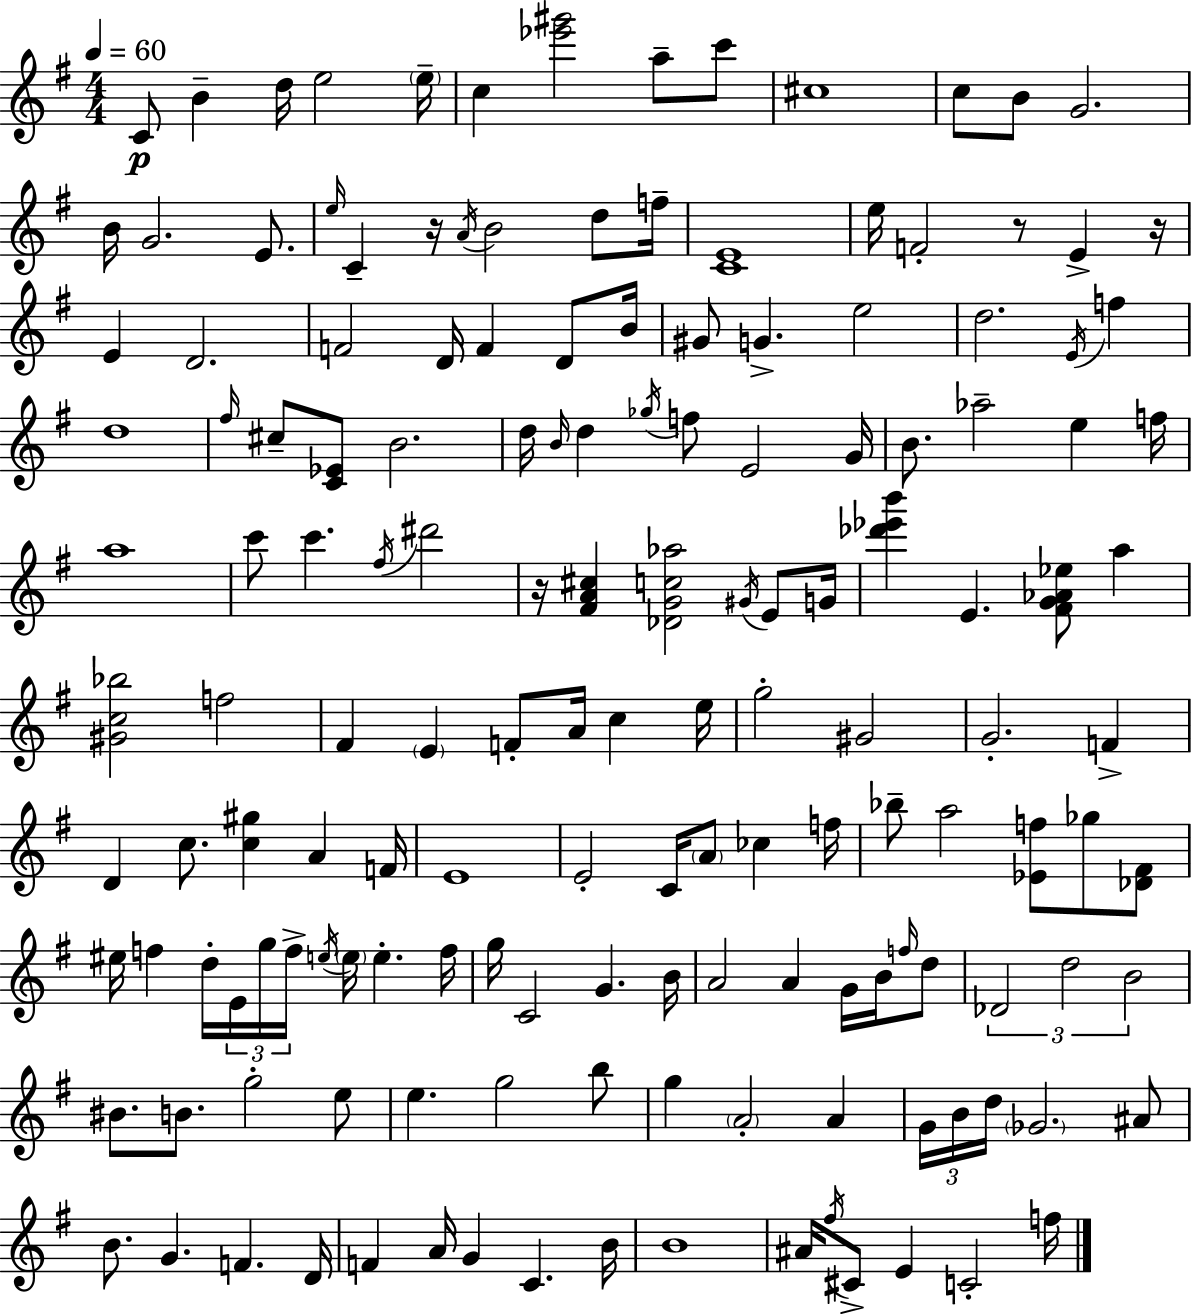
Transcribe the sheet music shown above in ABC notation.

X:1
T:
M:4/4
L:1/8
Q:1/4=60
K:G
!p!C !tenuto!B2 d/2 e4 !tenuto!e/2 | c2 [_e'^g']4 !tenuto!a c' | ^c8 | c B G6 |
B/2 G6 E3/2 | {e/2} !tenuto!C2 z/2 {/A/2} B4 d !tenuto!=f/2 | [CE]8 | e/2 .=F4 z !accent!E2 z/2 |
E2 D6 | =F4 D/2 =F2 D B/2 | ^G !accent!=G3 e4 | d6 {/E/2} =f2 |
d8 | {f/2} !tenuto!^c [=C_E] B6 | d/2 {B/2} d2 {/_g/2} =f E4 =G/2 | B3/2 !tenuto!_a4 e2 =f/2 |
a8 | c' c'3 {/f/2} ^d'4 | z/2 [FA^c]2 [_DG=c_a]4 {/^G/2} E =G/2 | [_d'_e'b']2 =E3 [FG_A_e] =a2 |
[^Gc_b]4 =f4 | F2 E2 .=F A/2 c2 e/2 | .g4 ^G4 | .G6 !accent!=F2 |
D2 c3/2 [c^g]2 A2 =F/2 | E8 | .E4 C/2 A _c2 =f/2 | !tenuto!_b a4 [_E=f] _g [_D^F] |
^e/2 =f2 .d/2 (3=E/2 g/2 !accent!=f/2 {/=e/2} =e/2 .=e3 =f/2 | g/2 C4 G3 B/2 | A4 A2 G/2 B/2 {=f/2} d | (3_D4 =d4 B4 |
^B3/2 =B3/2 .g4 e | e3 g4 b | g2 .A4 A2 | (3G/2 B/2 d/2 _G6 ^A |
B3/2 G3 =F3 D/2 | =F2 A/2 G2 C3 B/2 | B8 | ^A/2 {/f/2} !accent!^C E2 .=C4 =f/2 |]